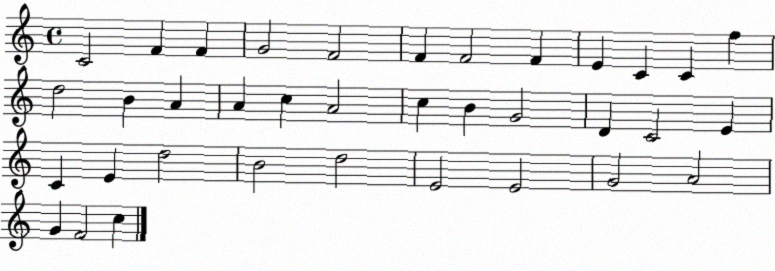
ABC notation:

X:1
T:
M:C
L:1/8
K:C
C4 F2 F2 | G4 F4 | F2 F4 F2 | E2 C2 C2 f2 |
d4 B2 A2 | A2 c2 A4 | c2 B2 G4 | D2 C4 E2 |
C2 E2 d4 | B4 d4 | E4 E4 | G4 A4 |
G2 F4 c2 |]